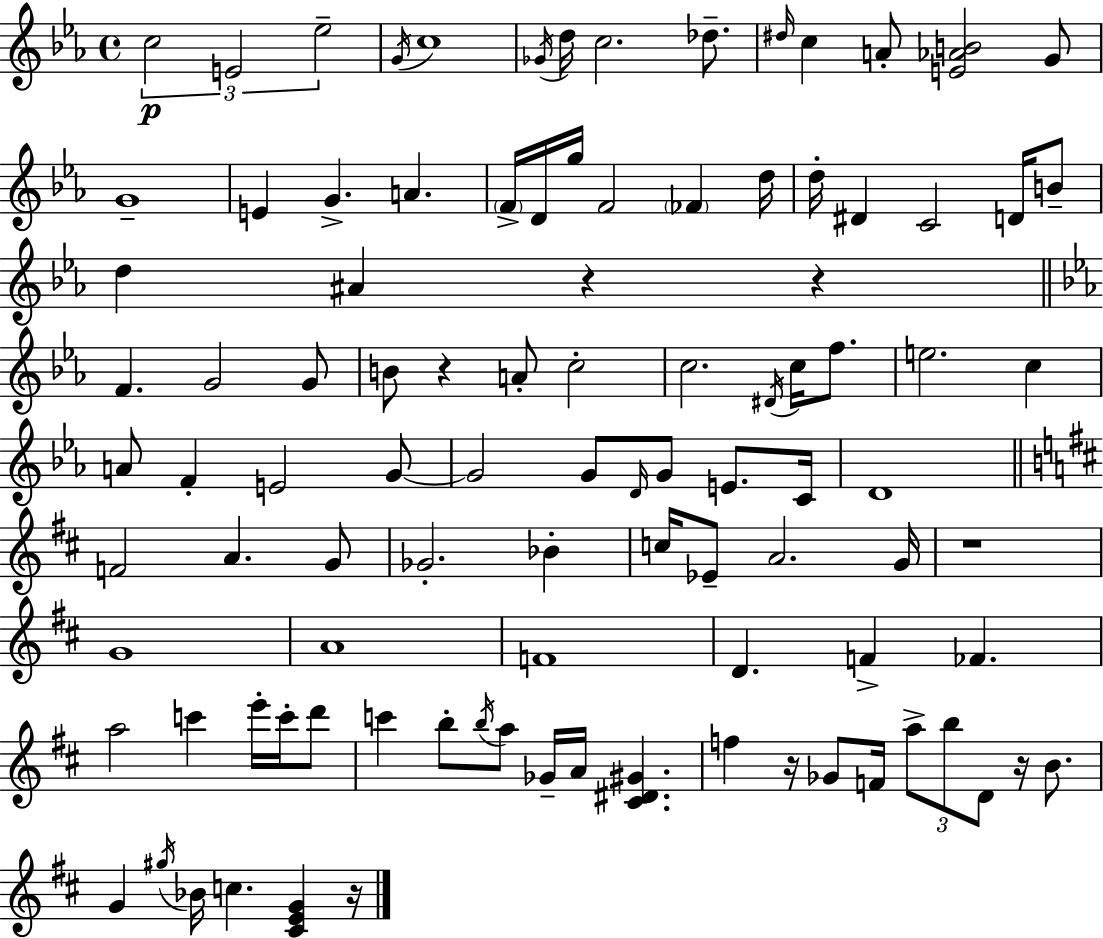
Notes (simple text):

3(C5/h E4/h Eb5/h) {G4/s} C5/w {Gb4/s} D5/s C5/h. Db5/e. {D#5/s} C5/q A4/e [E4,Ab4,B4]/h G4/e G4/w E4/q G4/q. A4/q. F4/s D4/s G5/s F4/h Fb4/q D5/s D5/s D#4/q C4/h D4/s B4/e D5/q A#4/q R/q R/q F4/q. G4/h G4/e B4/e R/q A4/e C5/h C5/h. {D#4/s} C5/s F5/e. E5/h. C5/q A4/e F4/q E4/h G4/e G4/h G4/e {D4/s} G4/e E4/e. C4/s D4/w F4/h A4/q. G4/e Gb4/h. Bb4/q C5/s Eb4/e A4/h. G4/s R/w G4/w A4/w F4/w D4/q. F4/q Fb4/q. A5/h C6/q E6/s C6/s D6/e C6/q B5/e {B5/s} A5/e Gb4/s A4/s [C#4,D#4,G#4]/q. F5/q R/s Gb4/e F4/s 3(A5/e B5/e D4/e) R/s B4/e. G4/q {G#5/s} Bb4/s C5/q. [C#4,E4,G4]/q R/s